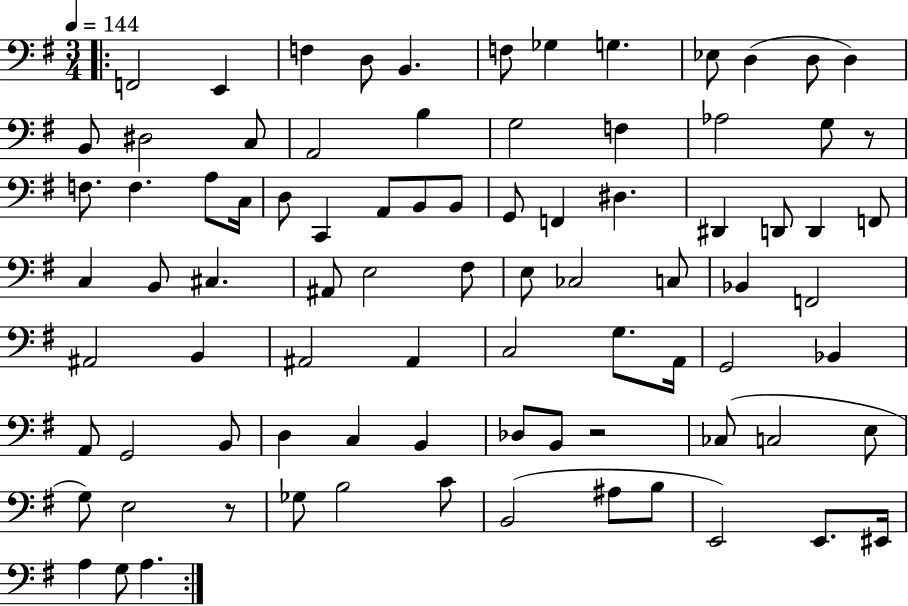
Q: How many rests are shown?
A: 3